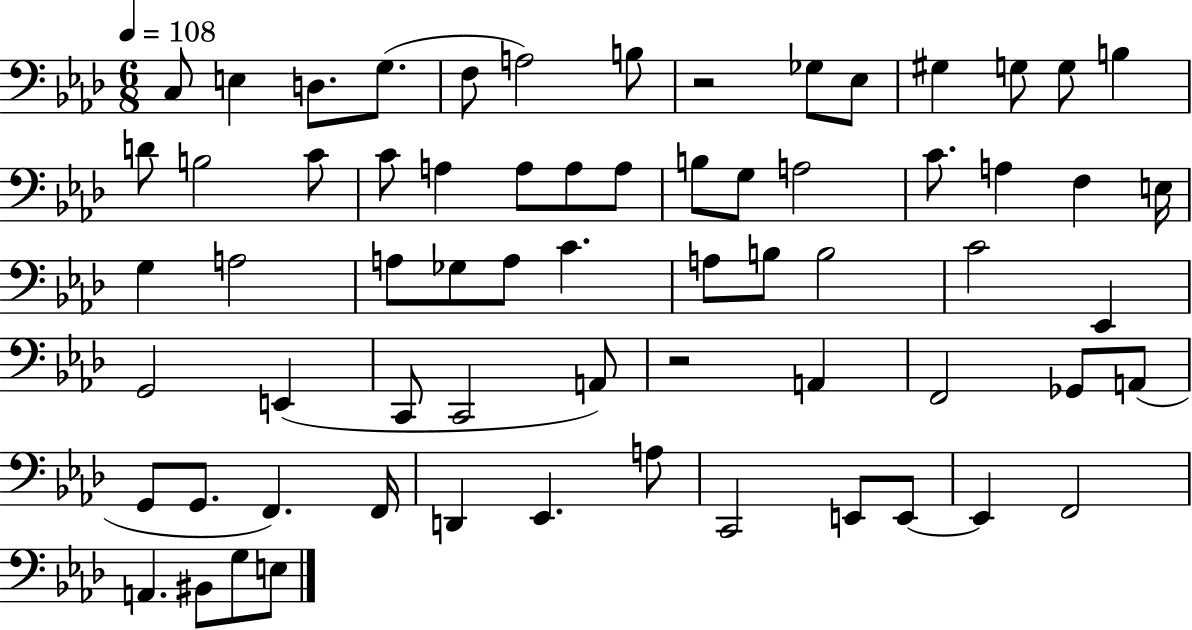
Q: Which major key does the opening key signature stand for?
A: Ab major